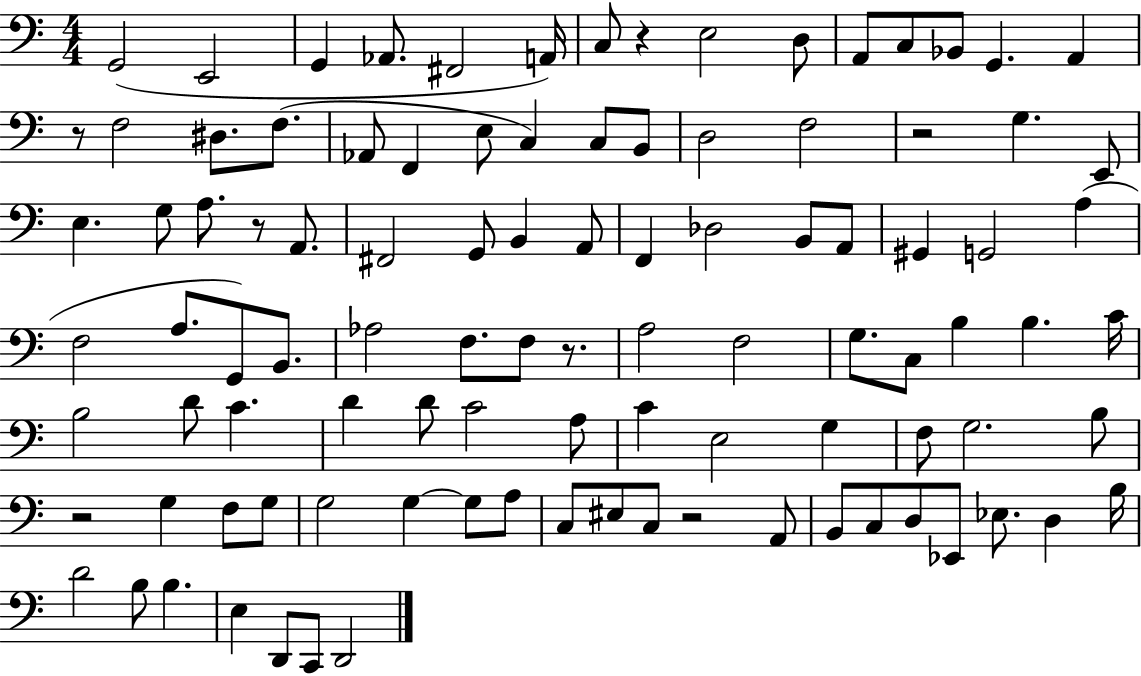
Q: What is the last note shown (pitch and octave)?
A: D2